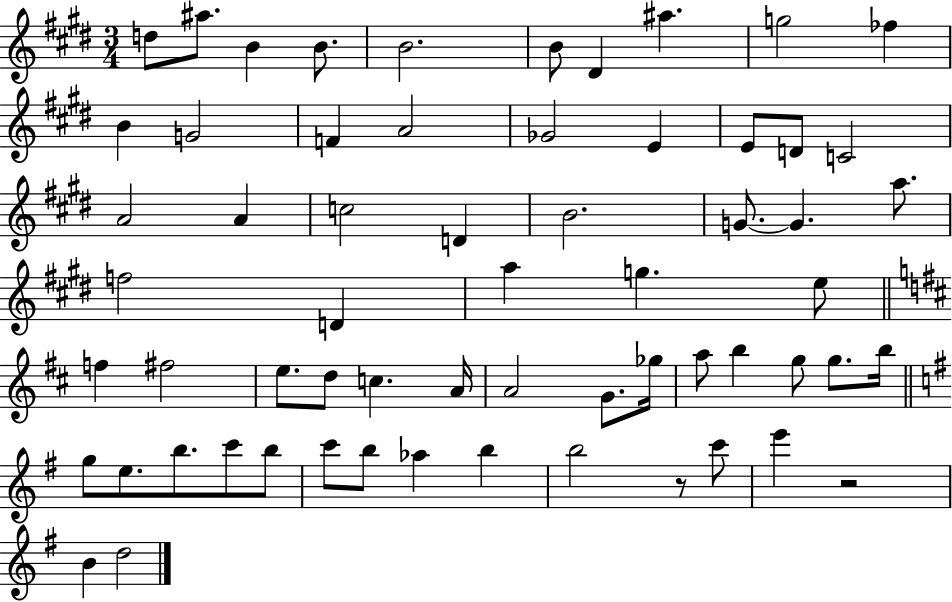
{
  \clef treble
  \numericTimeSignature
  \time 3/4
  \key e \major
  d''8 ais''8. b'4 b'8. | b'2. | b'8 dis'4 ais''4. | g''2 fes''4 | \break b'4 g'2 | f'4 a'2 | ges'2 e'4 | e'8 d'8 c'2 | \break a'2 a'4 | c''2 d'4 | b'2. | g'8.~ g'4. a''8. | \break f''2 d'4 | a''4 g''4. e''8 | \bar "||" \break \key d \major f''4 fis''2 | e''8. d''8 c''4. a'16 | a'2 g'8. ges''16 | a''8 b''4 g''8 g''8. b''16 | \break \bar "||" \break \key e \minor g''8 e''8. b''8. c'''8 b''8 | c'''8 b''8 aes''4 b''4 | b''2 r8 c'''8 | e'''4 r2 | \break b'4 d''2 | \bar "|."
}